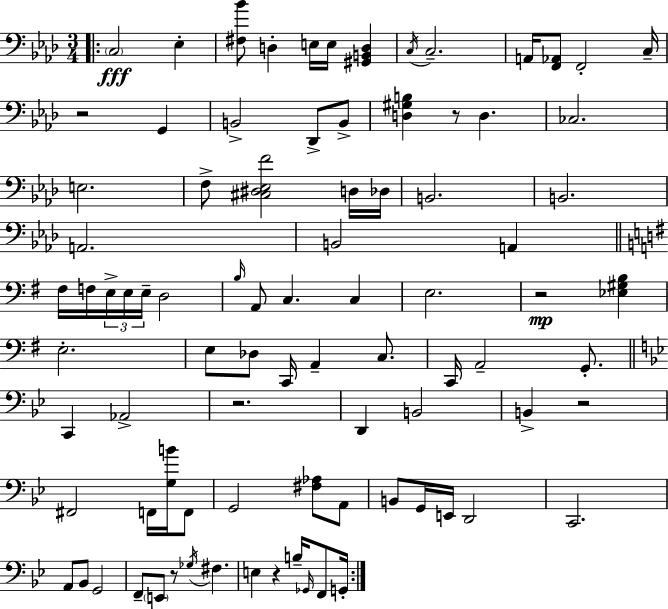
C3/h Eb3/q [F#3,Bb4]/e D3/q E3/s E3/s [G#2,B2,D3]/q {C3/s} C3/h. A2/s [F2,Ab2]/e F2/h C3/s R/h G2/q B2/h Db2/e B2/e [D3,G#3,B3]/q R/e D3/q. Cb3/h. E3/h. F3/e [C#3,D#3,Eb3,F4]/h D3/s Db3/s B2/h. B2/h. A2/h. B2/h A2/q F#3/s F3/s 3(E3/s E3/s E3/s) D3/h {B3/s} A2/e C3/q. C3/q E3/h. R/h [Eb3,G#3,B3]/q E3/h. E3/e Db3/e C2/s A2/q C3/e. C2/s A2/h G2/e. C2/q Ab2/h R/h. D2/q B2/h B2/q R/h F#2/h F2/s [G3,B4]/s F2/e G2/h [F#3,Ab3]/e A2/e B2/e G2/s E2/s D2/h C2/h. A2/e Bb2/e G2/h F2/e E2/e R/e {Gb3/s} F#3/q. E3/q R/q B3/s {Gb2/s} F2/e G2/s